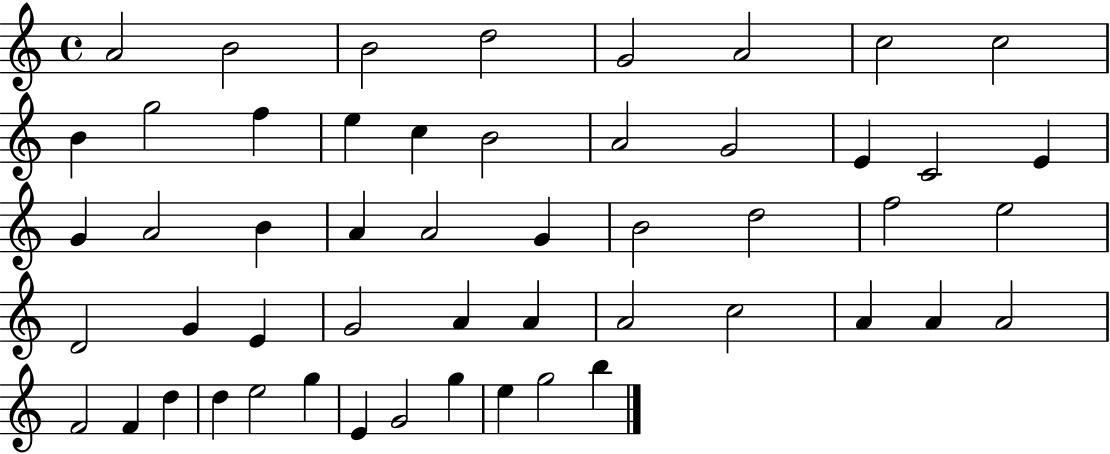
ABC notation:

X:1
T:
M:C
L:1/8
K:C
A4 B4 | B4 d4 | G4 A4 | c4 c4 |
B2 g4 f2 | e2 c2 B4 | A4 G4 | E2 C4 E2 |
G2 A4 B2 | A2 A4 G2 | B4 d4 | f4 e4 |
D4 G2 E2 | G4 A2 A2 | A4 c4 | A2 A2 A4 |
F4 F2 d2 | d2 e4 g2 | E2 G4 g2 | e2 g4 b2 |]